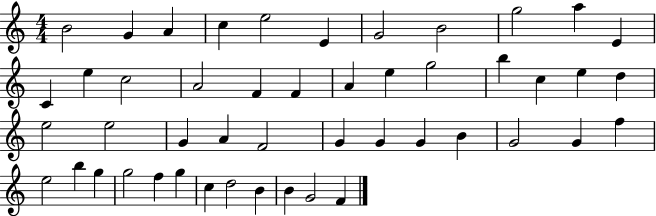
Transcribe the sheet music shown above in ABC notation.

X:1
T:
M:4/4
L:1/8
K:C
B4 G2 A2 | c2 e4 E2 | G4 B4 | g4 a2 E2 |
C2 e2 c4 | A4 F2 F2 | A2 e2 g4 | b2 c2 e2 d2 |
e4 e4 | G2 A2 F4 | G2 G2 G2 B2 | G4 G2 f2 |
e4 b2 g2 | g4 f2 g2 | c2 d4 B2 | B2 G4 F2 |]